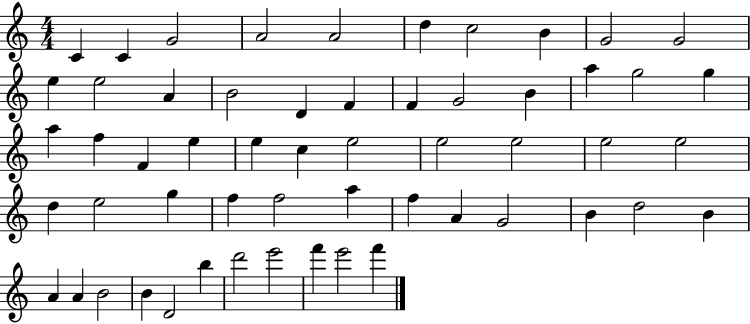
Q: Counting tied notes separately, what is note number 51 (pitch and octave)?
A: B5